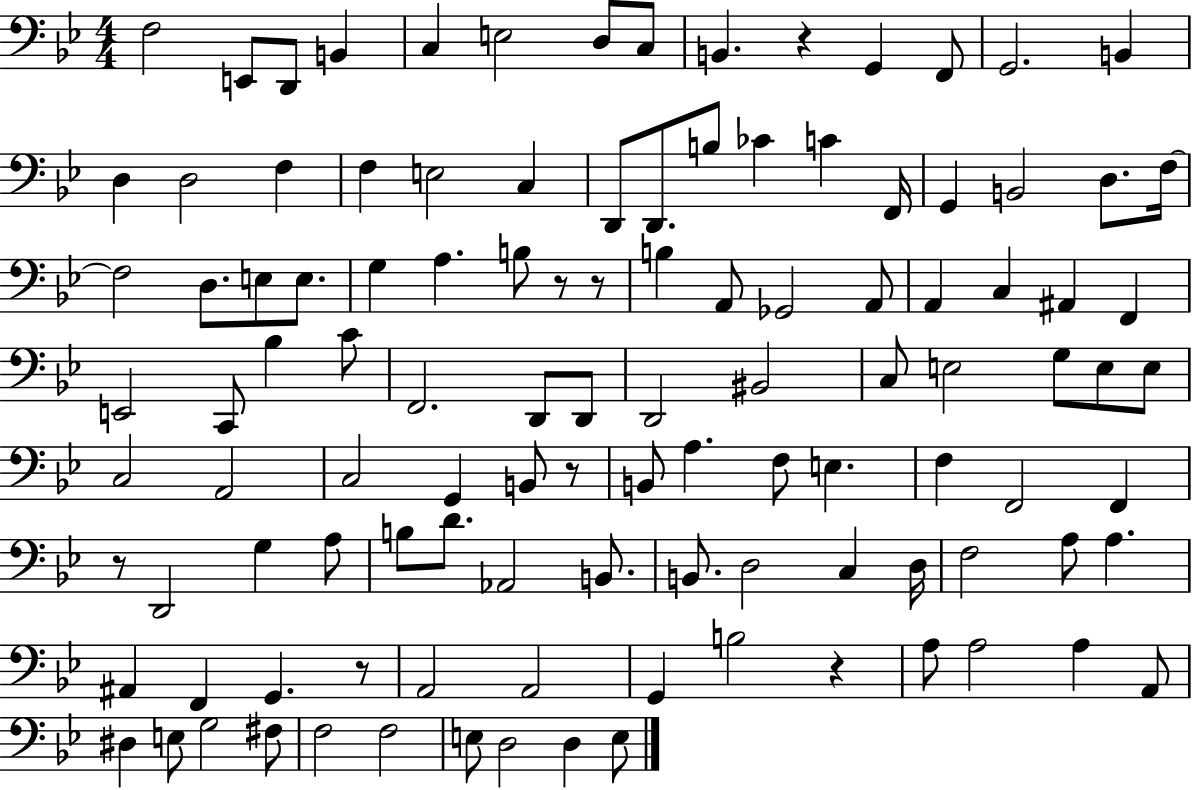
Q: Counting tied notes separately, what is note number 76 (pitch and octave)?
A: Ab2